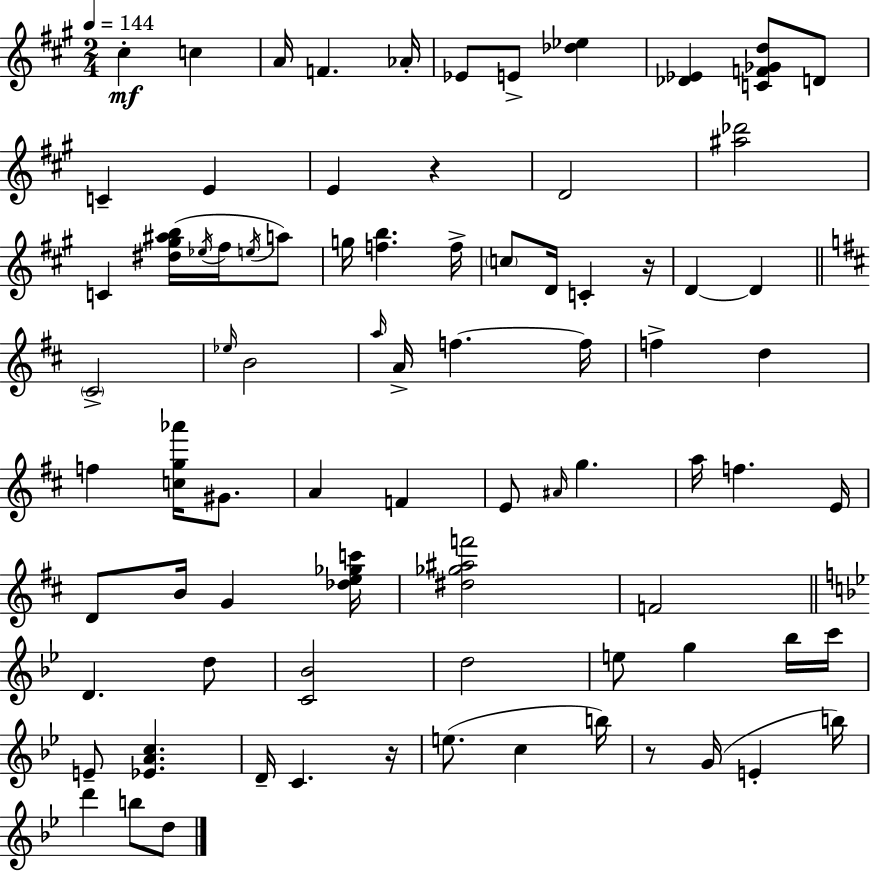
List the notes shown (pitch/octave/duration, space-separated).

C#5/q C5/q A4/s F4/q. Ab4/s Eb4/e E4/e [Db5,Eb5]/q [Db4,Eb4]/q [C4,F4,Gb4,D5]/e D4/e C4/q E4/q E4/q R/q D4/h [A#5,Db6]/h C4/q [D#5,G#5,A#5,B5]/s {Eb5/s} F#5/s {E5/s} A5/e G5/s [F5,B5]/q. F5/s C5/e D4/s C4/q R/s D4/q D4/q C#4/h {Eb5/s} B4/h {A5/s} A4/s F5/q. F5/s F5/q D5/q F5/q [C5,G5,Ab6]/s G#4/e. A4/q F4/q E4/e {A#4/s} G5/q. A5/s F5/q. E4/s D4/e B4/s G4/q [Db5,E5,Gb5,C6]/s [D#5,Gb5,A#5,F6]/h F4/h D4/q. D5/e [C4,Bb4]/h D5/h E5/e G5/q Bb5/s C6/s E4/e [Eb4,A4,C5]/q. D4/s C4/q. R/s E5/e. C5/q B5/s R/e G4/s E4/q B5/s D6/q B5/e D5/e